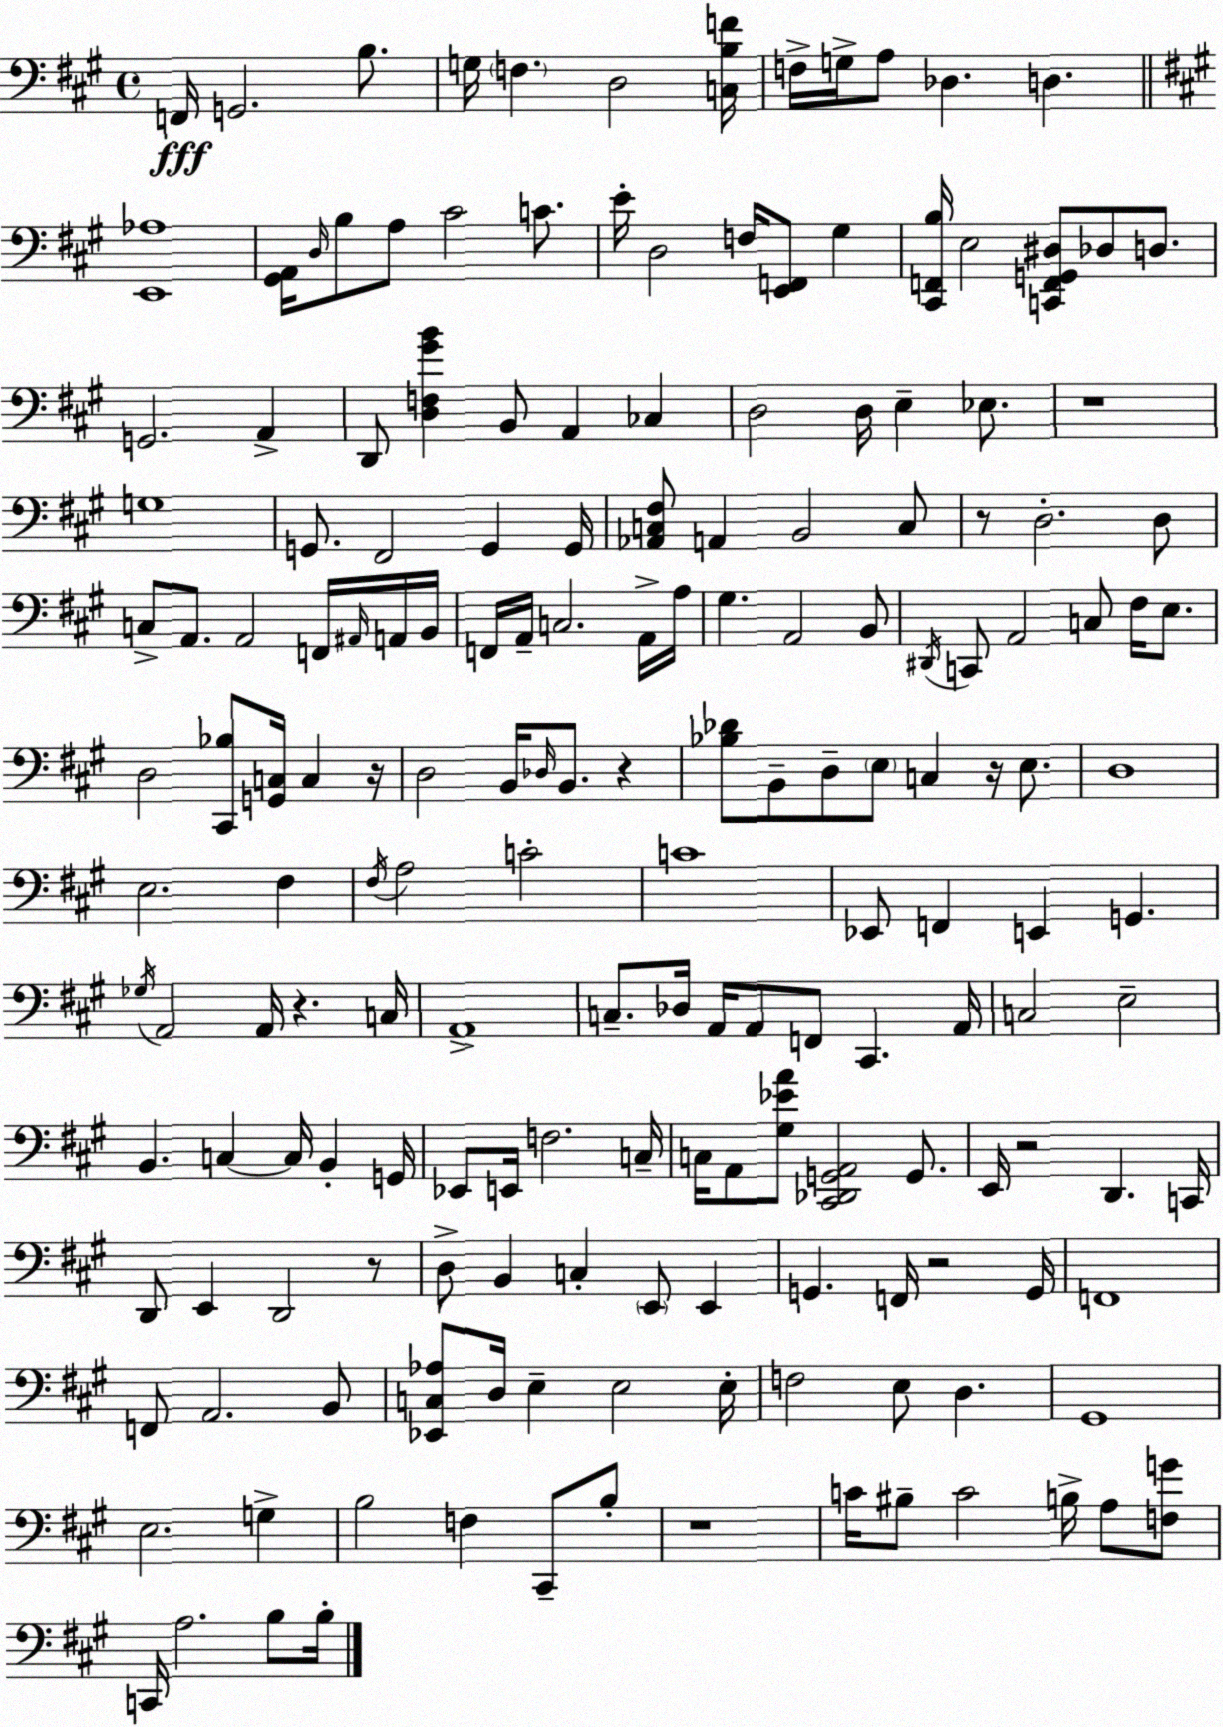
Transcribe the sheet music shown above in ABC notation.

X:1
T:
M:C
L:1/8
K:A clef=bass
!fff!=F,,/2 =G,,6 B,3/2 | =G,/2 =F,3 D,4 [=C,B,=F]/2 | !accent!=F,/2 !accent!=G,/2 A, _D,3 =D,3 ||
K:A clef=bass
[E,,_A,]8 | [G,,A,,]/2 {D,/2} B, A, C4 =C3/2 | .E/2 D,4 =F,/2 [E,,=F,,] G,2 | [C,,=F,,B,]/2 E,4 [=C,,=F,,=G,,^D,] _D, =D,3/2 |
=G,,6 !accent!A,,2 | D,, [D,=F,GB]2 B,, A,,2 _C,2 | D,4 D,/2 !tenuto!E,2 _E,3/2 | z8 |
=G,8 | =G,,3/2 F,,4 =G,,2 =G,,/2 | [_A,,=C,F,] =A,,2 B,,4 =C, | z .D,6 D, |
!accent!=C, A,,3/2 A,,4 =F,,/2 {^A,,/2} =A,,/2 B,,/2 | =F,,/2 !tenuto!A,,/2 =C,6 !accent!A,,/2 A,/2 | G,3 A,,4 B,, | {/^D,,/2} =C,, A,,4 =C, F,/2 E,3/2 |
D,4 [C,,_B,] [=G,,=C,]/2 =C,2 z/2 | D,4 B,,/2 {_D,/2} B,,3/2 z2 | [_B,_D] !tenuto!=B,, !tenuto!=D, E, =C,2 z/2 E,3/2 | D,8 |
E,6 F,2 | {/F,/2} A,4 .=C4 | =C8 | _E,, =F,,2 =E,,2 =G,,3 |
{/_G,/2} A,,4 A,,/2 z3 =C,/2 | !accent!A,,8 | !tenuto!=C,3/2 _D,/2 A,,/2 A,, =F,, ^C,,3 A,,/2 | =C,4 !tenuto!E,4 |
B,,3 =C,2- =C,/2 .B,,2 =G,,/2 | _E,, =E,,/2 =F,6 !tenuto!=C,/2 | =C,/2 A,, [G,_EA] [^C,,_D,,=G,,A,,]4 =G,,3/2 | E,,/2 z4 D,,3 =C,,/2 |
D,, E,,2 D,,4 z | !accent!D, B,,2 .=C,2 E,, E,,2 | =G,,3 =F,,/2 z4 =G,,/2 | =F,,8 |
=F,, A,,6 B,, | [_E,,=C,_A,] D,/2 !tenuto!=E,2 =E,4 .=E,/2 | =F,4 E, D,3 | G,,8 |
E,6 !accent!=G,2 | B,4 =F,2 !tenuto!C,, .B, | z8 | =C/2 !tenuto!^B, =C4 !accent!=B,/2 A, [=F,=G] |
=C,,/2 A,6 B, .B,/2 |]